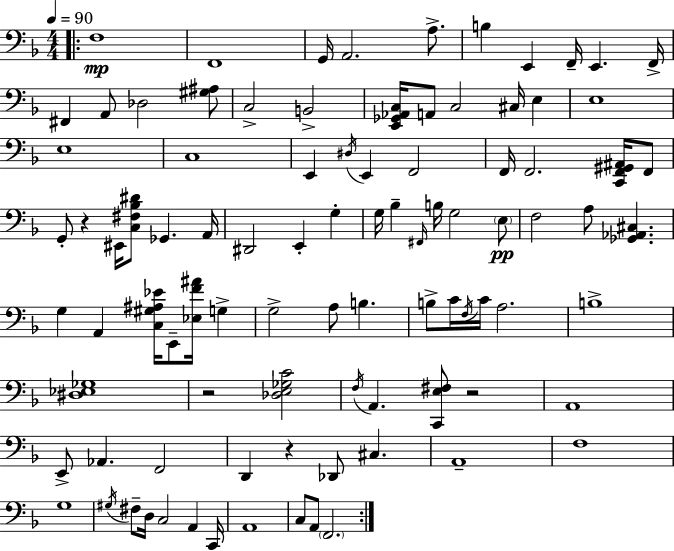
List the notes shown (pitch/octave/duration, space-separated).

F3/w F2/w G2/s A2/h. A3/e. B3/q E2/q F2/s E2/q. F2/s F#2/q A2/e Db3/h [G#3,A#3]/e C3/h B2/h [E2,Gb2,Ab2,C3]/s A2/e C3/h C#3/s E3/q E3/w E3/w C3/w E2/q {D#3/s} E2/q F2/h F2/s F2/h. [C2,F2,G#2,A#2]/s F2/e G2/e R/q E#2/s [C3,F#3,Bb3,D#4]/e Gb2/q. A2/s D#2/h E2/q G3/q G3/s Bb3/q {F#2/s} B3/s G3/h E3/e F3/h A3/e [Gb2,Ab2,C#3]/q. G3/q A2/q [C3,G#3,A#3,Eb4]/s E2/e [Eb3,F4,A#4]/s G3/q G3/h A3/e B3/q. B3/e C4/s {F3/s} C4/s A3/h. B3/w [D#3,Eb3,Gb3]/w R/h [Db3,E3,Gb3,C4]/h {F3/s} A2/q. [C2,E3,F#3]/e R/h A2/w E2/e Ab2/q. F2/h D2/q R/q Db2/e C#3/q. A2/w F3/w G3/w {G#3/s} F#3/e D3/s C3/h A2/q C2/s A2/w C3/e A2/e F2/h.